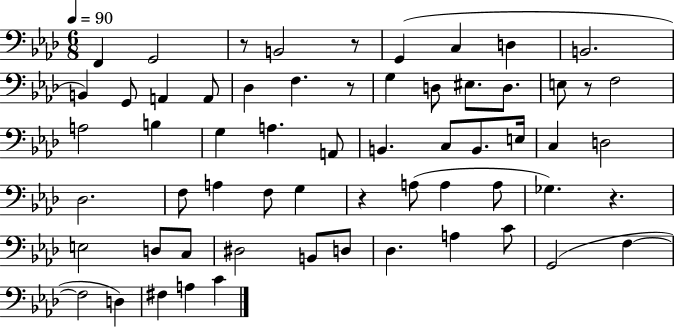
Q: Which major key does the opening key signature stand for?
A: Ab major